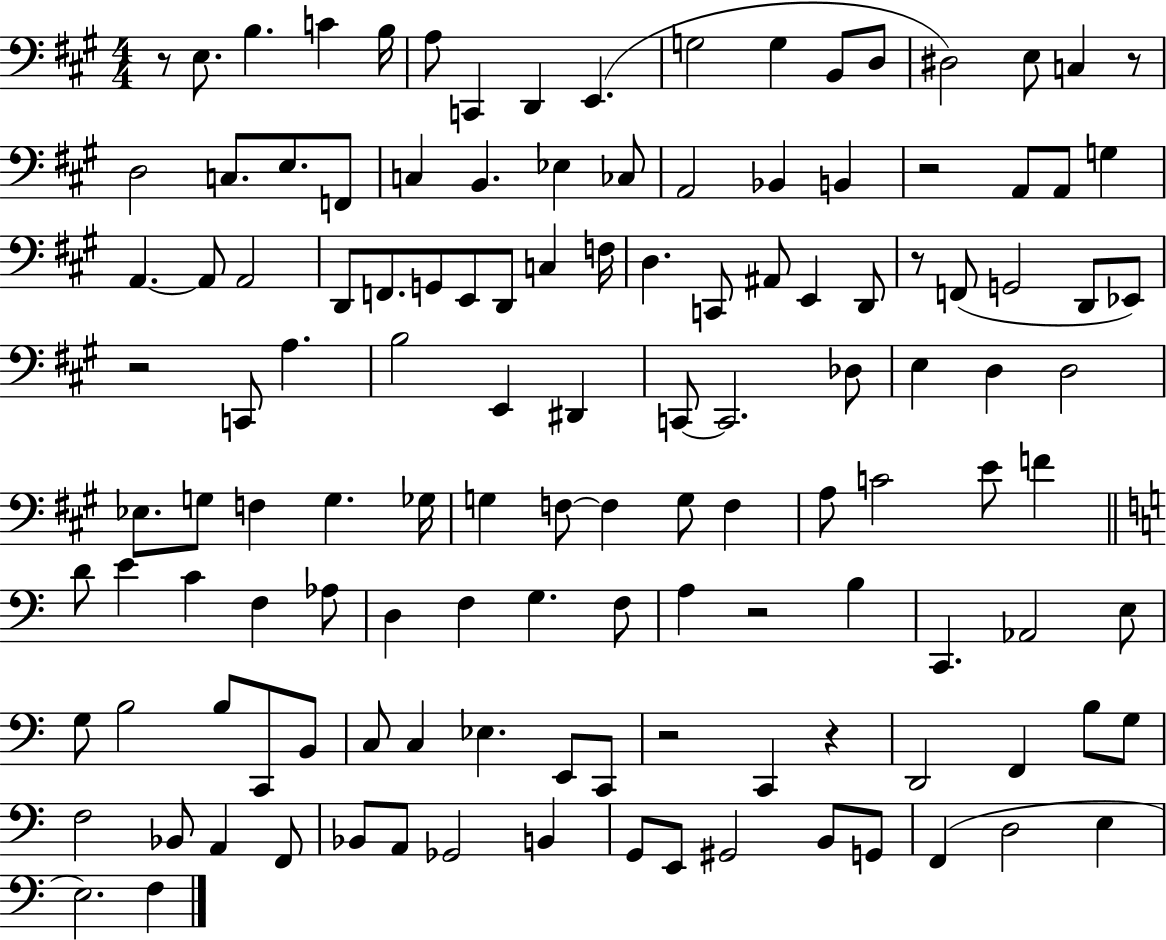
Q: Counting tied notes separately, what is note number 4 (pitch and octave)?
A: B3